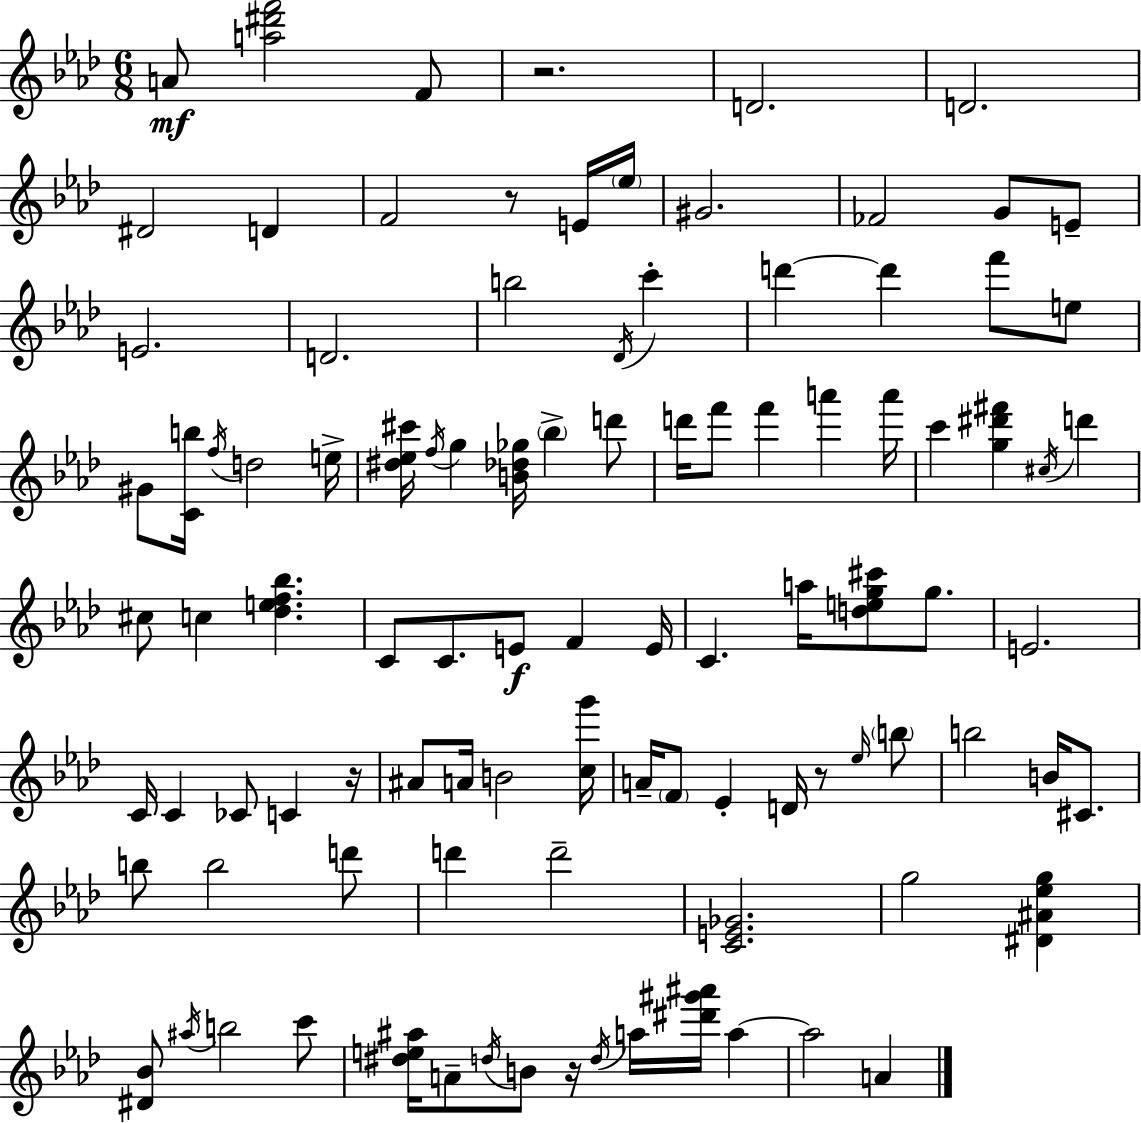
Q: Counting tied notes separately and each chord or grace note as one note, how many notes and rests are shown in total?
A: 100